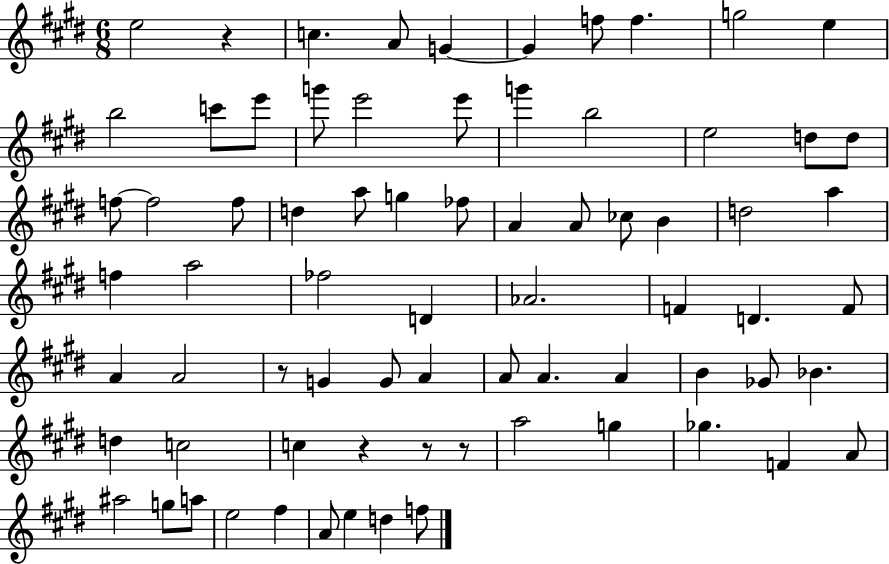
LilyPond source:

{
  \clef treble
  \numericTimeSignature
  \time 6/8
  \key e \major
  e''2 r4 | c''4. a'8 g'4~ | g'4 f''8 f''4. | g''2 e''4 | \break b''2 c'''8 e'''8 | g'''8 e'''2 e'''8 | g'''4 b''2 | e''2 d''8 d''8 | \break f''8~ f''2 f''8 | d''4 a''8 g''4 fes''8 | a'4 a'8 ces''8 b'4 | d''2 a''4 | \break f''4 a''2 | fes''2 d'4 | aes'2. | f'4 d'4. f'8 | \break a'4 a'2 | r8 g'4 g'8 a'4 | a'8 a'4. a'4 | b'4 ges'8 bes'4. | \break d''4 c''2 | c''4 r4 r8 r8 | a''2 g''4 | ges''4. f'4 a'8 | \break ais''2 g''8 a''8 | e''2 fis''4 | a'8 e''4 d''4 f''8 | \bar "|."
}